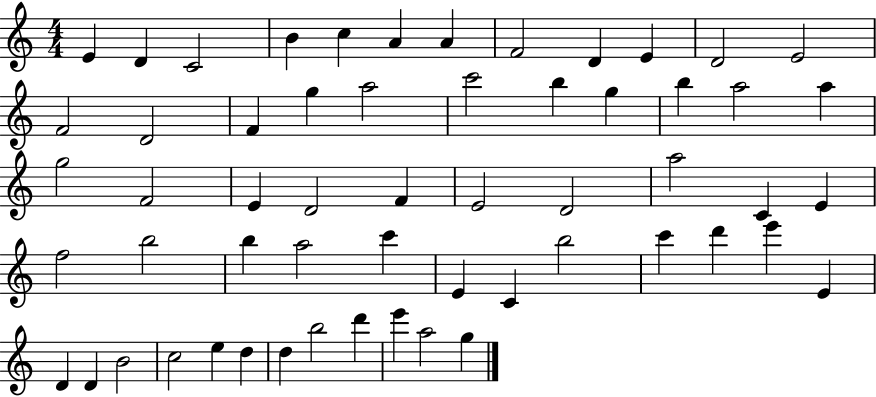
E4/q D4/q C4/h B4/q C5/q A4/q A4/q F4/h D4/q E4/q D4/h E4/h F4/h D4/h F4/q G5/q A5/h C6/h B5/q G5/q B5/q A5/h A5/q G5/h F4/h E4/q D4/h F4/q E4/h D4/h A5/h C4/q E4/q F5/h B5/h B5/q A5/h C6/q E4/q C4/q B5/h C6/q D6/q E6/q E4/q D4/q D4/q B4/h C5/h E5/q D5/q D5/q B5/h D6/q E6/q A5/h G5/q